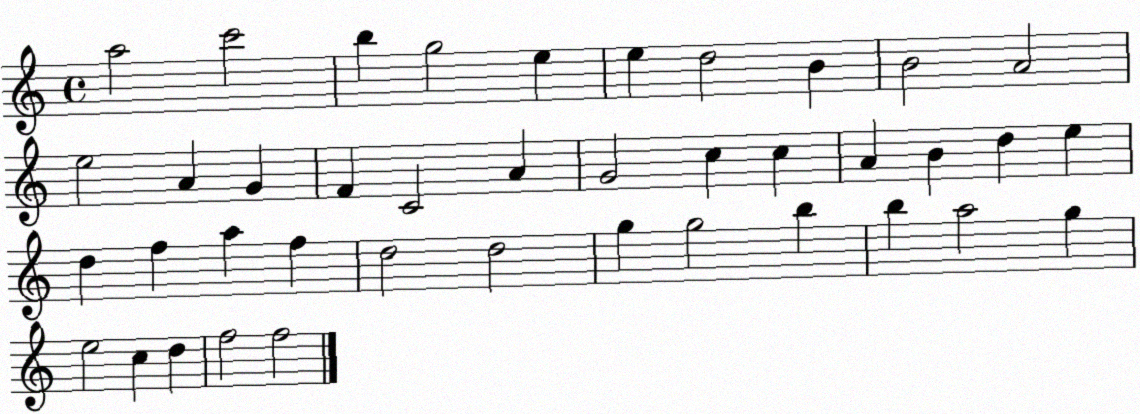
X:1
T:
M:C
L:1/8
K:C
a4 c'4 | b2 g4 e2 | e2 d4 B2 | B4 A4 |
e4 A2 G2 | F2 C4 A2 | G4 c2 c2 | A2 B2 d2 e2 |
d2 f2 a2 f2 | d4 d4 | g2 g4 b2 | b2 a4 g2 |
e4 c2 d2 | f4 f4 |]